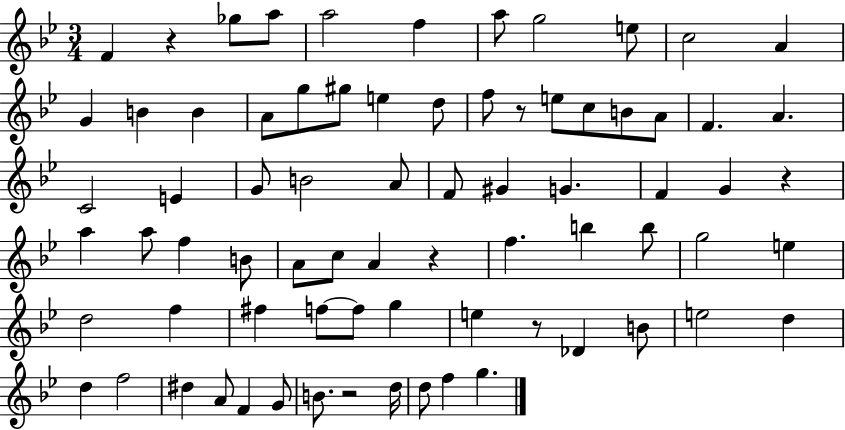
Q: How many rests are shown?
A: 6